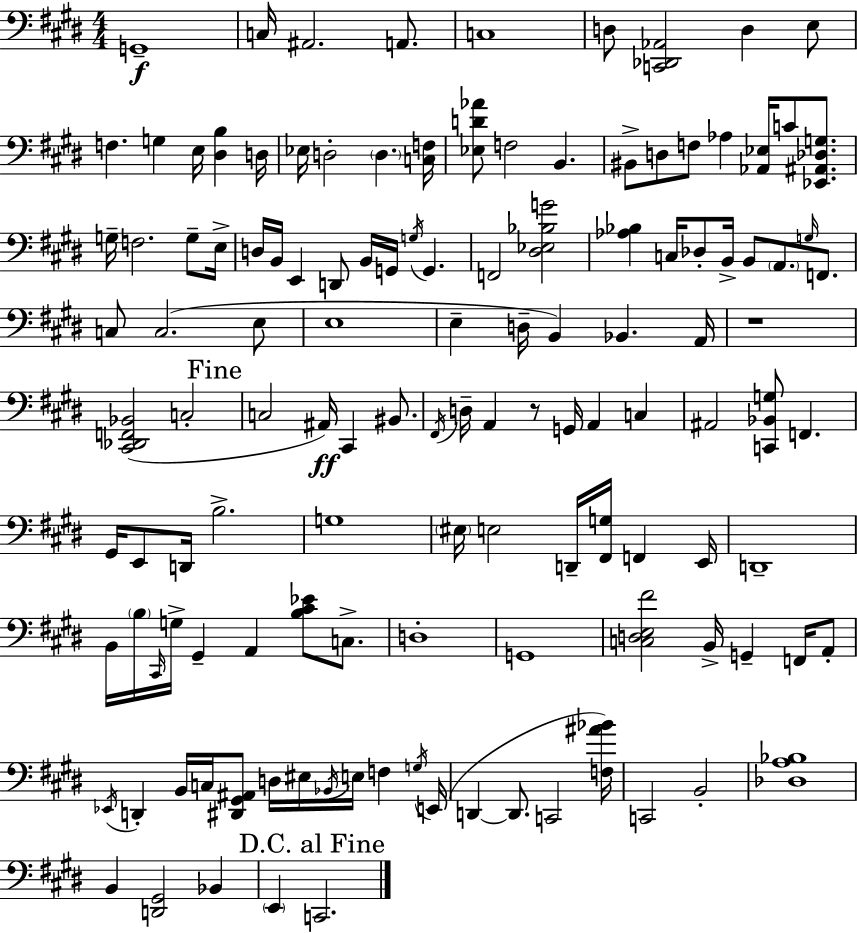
X:1
T:
M:4/4
L:1/8
K:E clef=bass
!f!!tenuto!=G,,8 | =C,/2 ^A,,6 =A,,3/2 | =C,8 | =D, [=C,,_D,,_A,,]4 =D,2 E, |
=F,3 =G,2 E,/2 [D,B,]2 =D,/2 | _E,/2 .=D,4 =D,3 [=C,=F,]/2 | [_E,=D_A] =F,4 B,,3 | !accent!^B,, =D, =F, _A,2 [_A,,_E,]/2 =C [_E,,^A,,_D,=G,]3/2 |
!tenuto!=G,/2 =F,6 !tenuto!=G, !accent!E,/2 | =D,/2 B,,/2 E,,2 =D,, B,,/2 =G,,/2 {/=G,/2} =G,,3 | =F,,4 [D,_E,_B,=G]4 | [_A,_B,]2 =C,/2 ._D, !accent!=B,,/2 =B,, =A,,3/2 {=G,/2} =F,,3/2 |
=C, (=C,6 E, | E,8 | !tenuto!E,2 !tenuto!=D,/2 B,,2) _B,,3 A,,/2 | z8 |
([C,,_D,,=F,,_B,,]4 .=C,4 "^Fine"| =C,4 !ff!^A,,/2) ^C,,2 ^B,,3/2 | {/F,,/2} !tenuto!=D,/2 A,,2 z =G,,/2 A,,2 =C,2 | ^A,,4 [=C,,_B,,=G,] =F,,3 |
G,,/2 E,, =D,,/2 !accent!B,6 | =G,8 | ^E,/2 =E,4 !tenuto!=D,,/2 [F,,=G,]/2 =F,,2 =E,,/2 | !tenuto!=D,,8 |
B,,/2 B,/2 {C,,/2} !accent!=G,/2 !tenuto!^G,,2 A,,2 [B,C_E] !accent!=C,3/2 | .=D,8 | =G,,8 | [=C,=D,E,F]4 !accent!B,,/2 !tenuto!=G,,2 =F,,/2 .A,, |
{/_E,,/2} .=D,,2 B,,/2 =C,/2 [^D,,G,,^A,,] =D,/2 ^E,/2 {/_B,,/2} =E,/2 =F,2 {/=G,/2} (=E,,/2 | =D,,2- =D,,3/2 =C,,4 [=F,^A_B]/2) | =C,,4 .B,,4 | [_D,A,_B,]8 |
B,,2 [=D,,G,,]4 _B,,2 | E,,2 =C,,6 "^D.C. al Fine"|]